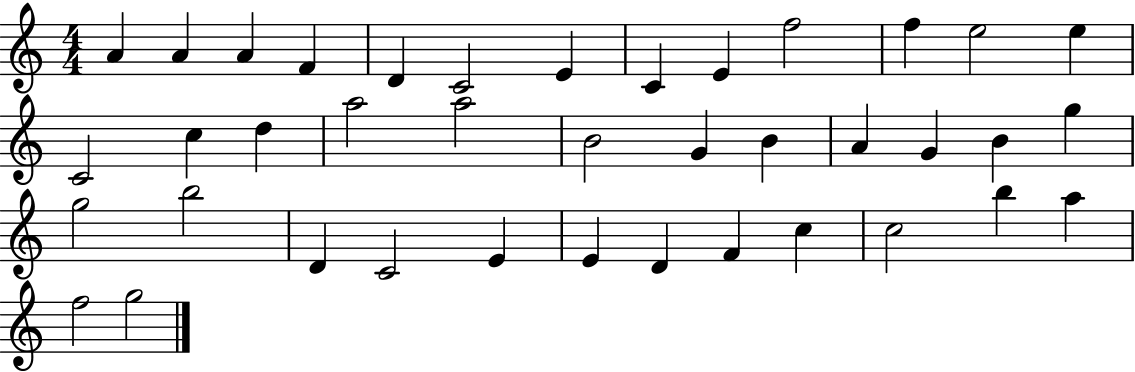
A4/q A4/q A4/q F4/q D4/q C4/h E4/q C4/q E4/q F5/h F5/q E5/h E5/q C4/h C5/q D5/q A5/h A5/h B4/h G4/q B4/q A4/q G4/q B4/q G5/q G5/h B5/h D4/q C4/h E4/q E4/q D4/q F4/q C5/q C5/h B5/q A5/q F5/h G5/h